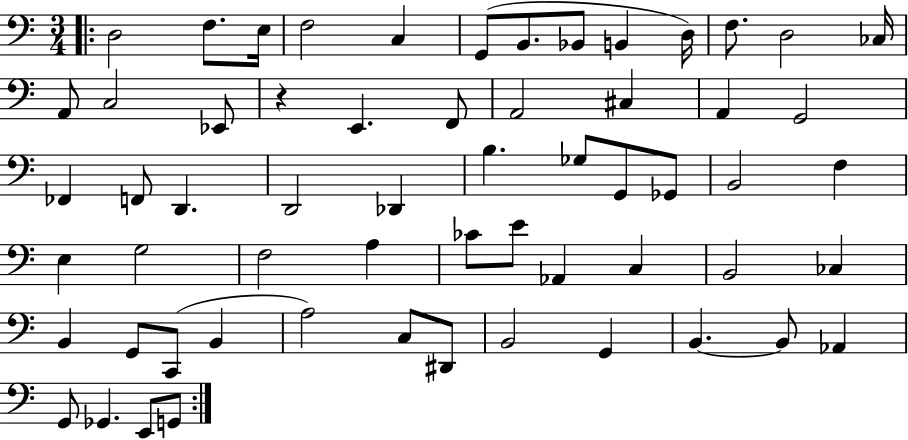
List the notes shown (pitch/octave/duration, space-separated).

D3/h F3/e. E3/s F3/h C3/q G2/e B2/e. Bb2/e B2/q D3/s F3/e. D3/h Cb3/s A2/e C3/h Eb2/e R/q E2/q. F2/e A2/h C#3/q A2/q G2/h Fb2/q F2/e D2/q. D2/h Db2/q B3/q. Gb3/e G2/e Gb2/e B2/h F3/q E3/q G3/h F3/h A3/q Cb4/e E4/e Ab2/q C3/q B2/h Cb3/q B2/q G2/e C2/e B2/q A3/h C3/e D#2/e B2/h G2/q B2/q. B2/e Ab2/q G2/e Gb2/q. E2/e G2/e